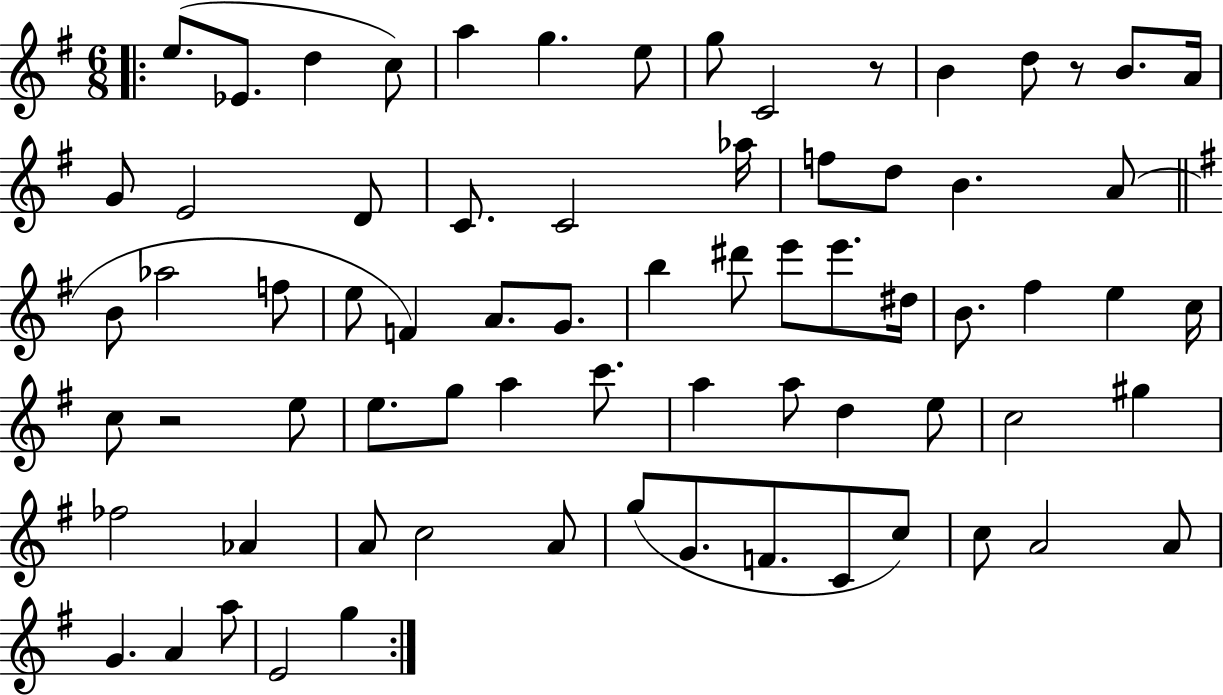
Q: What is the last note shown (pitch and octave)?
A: G5